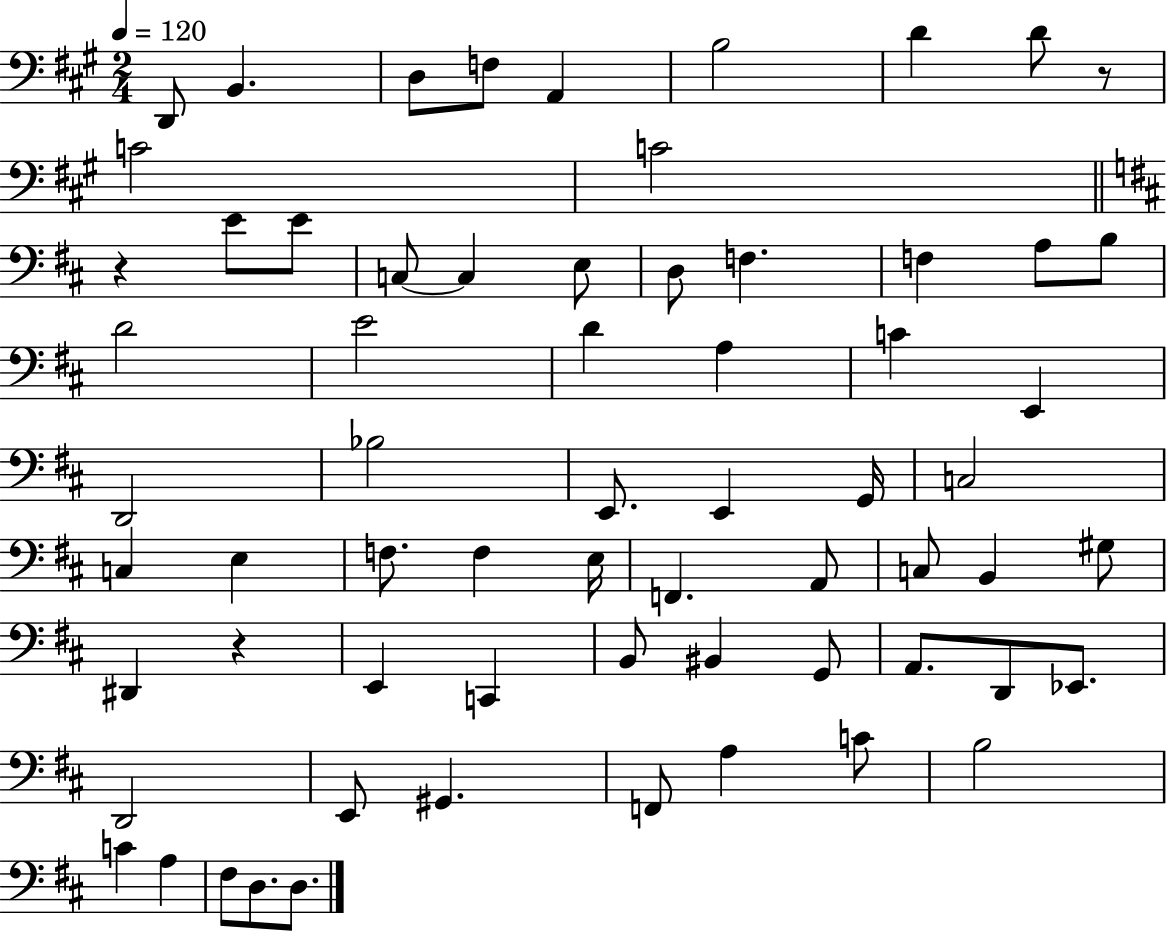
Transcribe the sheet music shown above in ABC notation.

X:1
T:
M:2/4
L:1/8
Q:1/4=120
K:A clef=bass
D,, B,,3 | D, =F, A,,2 | B,4 | D2 D z |
=C4 | =C4 ||
K:D clef=bass
z2 E E | =C,- =C,2 E, | D, =F,3 | =F,2 A, B, |
D4 | E4 | D2 A,2 | =C2 E,,2 |
D,,4 | _B,4 | E,,3/2 E,,2 G,,/2 | =C,4 |
=C,2 E,2 | =F,3/2 =F,2 E,/2 | =F,,3 A,, | =C, B,,2 ^G, |
^D,,2 z2 | E,,2 =C,,2 | B,, ^B,,2 G,, | A,,3/2 D,, _E,,3/2 |
D,,4 | E,, ^G,,3 | =F,, A,2 =C | B,4 |
=C2 A,2 | F, D,3/2 D,3/2 |]